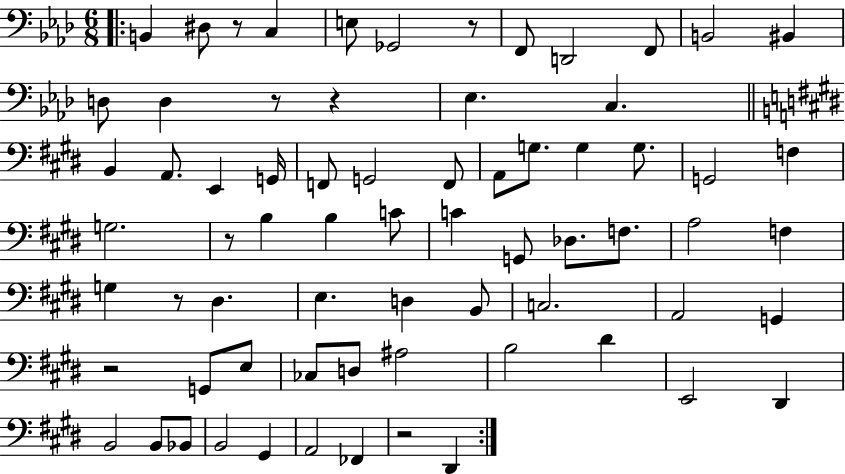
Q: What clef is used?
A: bass